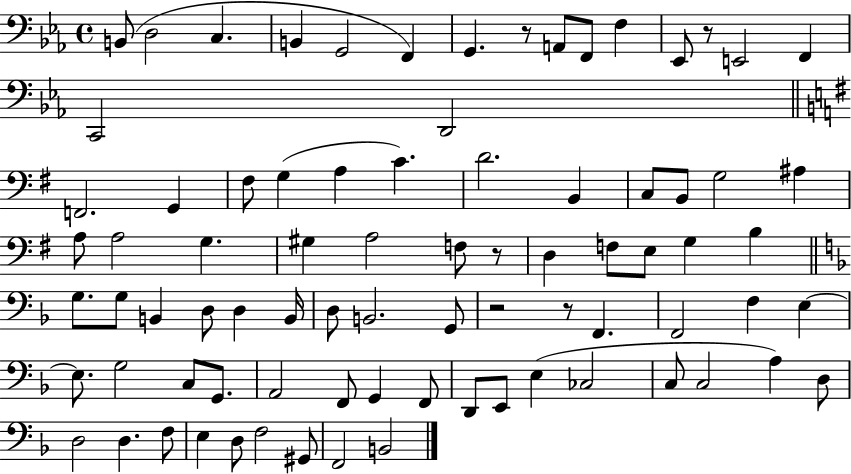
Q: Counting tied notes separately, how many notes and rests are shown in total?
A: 81